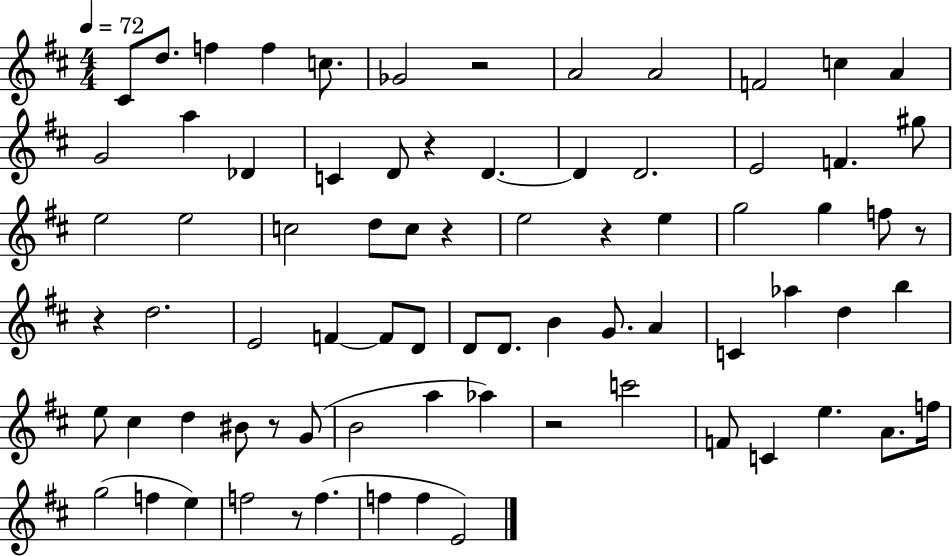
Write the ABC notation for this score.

X:1
T:
M:4/4
L:1/8
Q:1/4=72
K:D
C d3/2 =f2 =f2 =c3/2 | _G4 z4 | A4 A4 | =F4 =c2 A2 |
G4 a2 _D2 | =C2 D z2 D3- | D2 D6 | E4 =F3 ^g |
e4 e4 | =c4 d =c z2 | e4 z2 e2 | g4 g2 =f z |
z2 d6 | E4 =F2- =F D | D D3/2 B2 G3/2 A2 | =C2 _a2 d2 b2 |
e c2 d2 ^B z (G | B4 a2 _a2) | z4 =c'4 | =F =C2 e3 A3/2 =f/2 |
(g4 =f2 e2) | =f4 z (=f3 | =f2 =f2 E4) |]